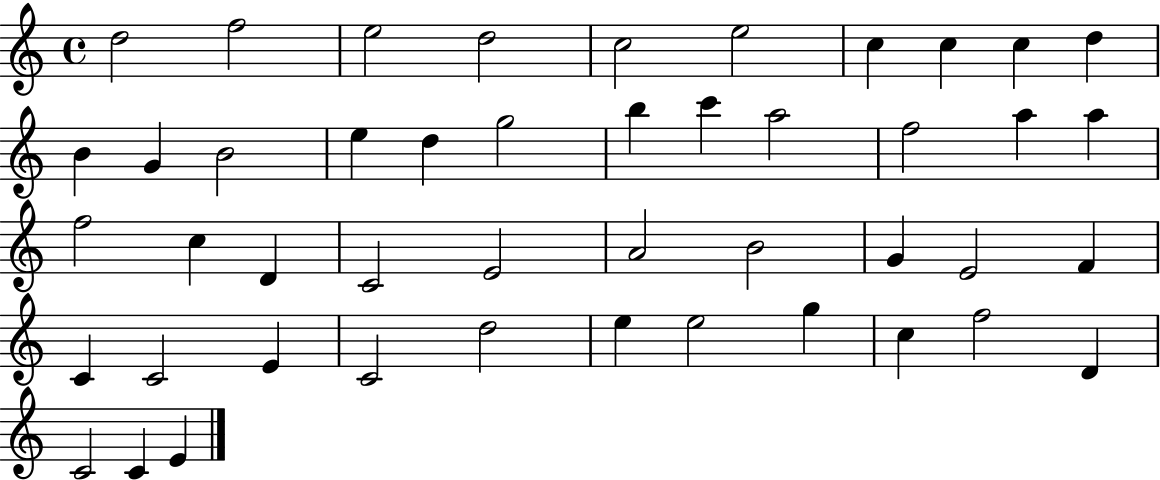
X:1
T:
M:C
L:1/8
K:C
d4 f4 | e4 d4 | c4 e4 | c2 c2 c2 d2 |
B2 G2 B4 | e2 d2 g4 | b2 c'2 a4 | f4 a2 a2 |
f4 c2 D2 | C4 E4 | A4 B4 | G2 E4 F2 |
C2 C4 E2 | C4 d4 | e2 e4 g2 | c2 f4 D2 |
C4 C2 E2 |]